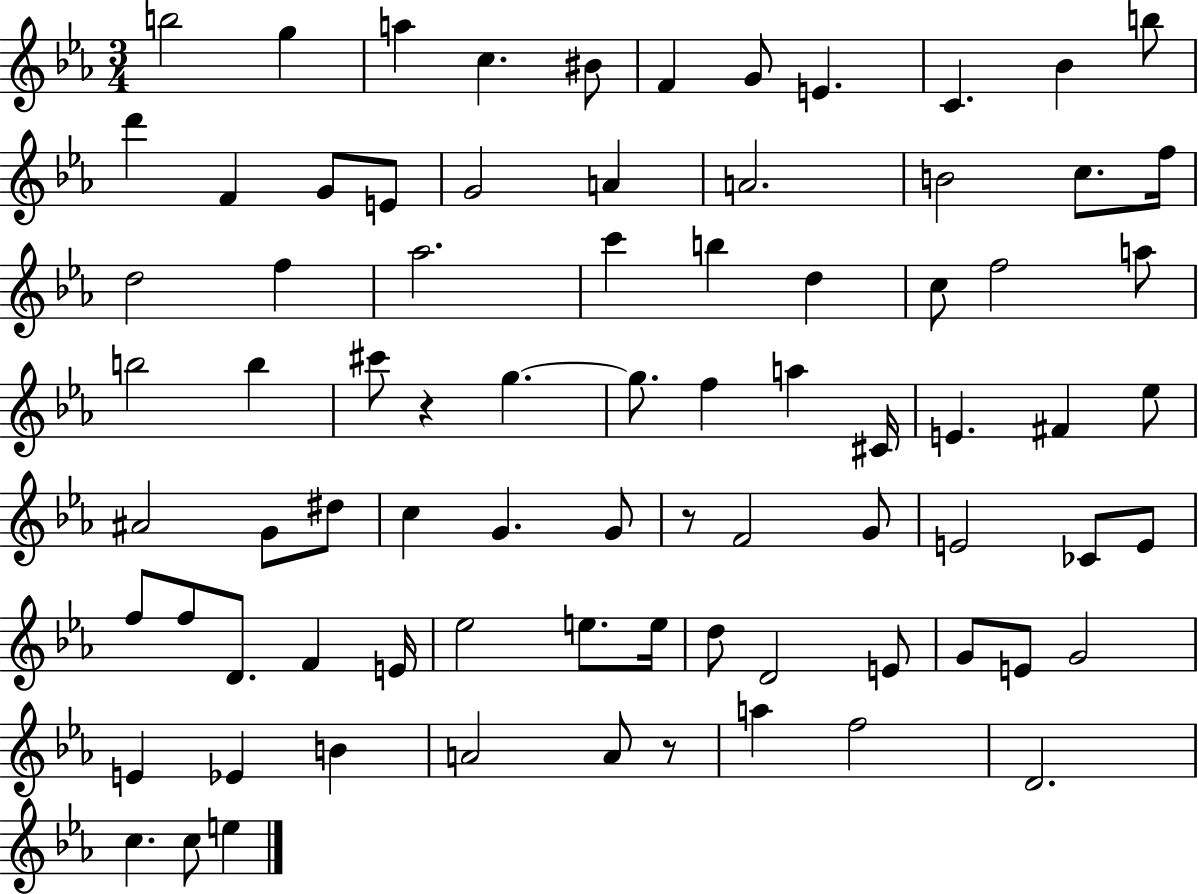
X:1
T:
M:3/4
L:1/8
K:Eb
=b4 g2 | =a2 c3 ^B | F2 G =E3 | C3 B2 =b |
d'2 F2 G =E | G4 =A2 | =A6 | =B4 c3/2 f/2 |
d4 f2 | a6 | c'2 =b2 d2 | c f4 =a |
=b4 =b2 | ^c' z2 g3- | g3/2 f2 =a2 ^C/2 | =E3 ^F2 _e |
^A4 G ^d | c2 G3 G | z F4 G | =E4 _C =E |
f f D3/2 F2 =E/2 | e4 =e3/2 =e/2 | d D4 =E | G =E G4 |
=E2 _E2 =B2 | =A4 =A z | =a2 f4 | D6 |
c3 c =e2 |]